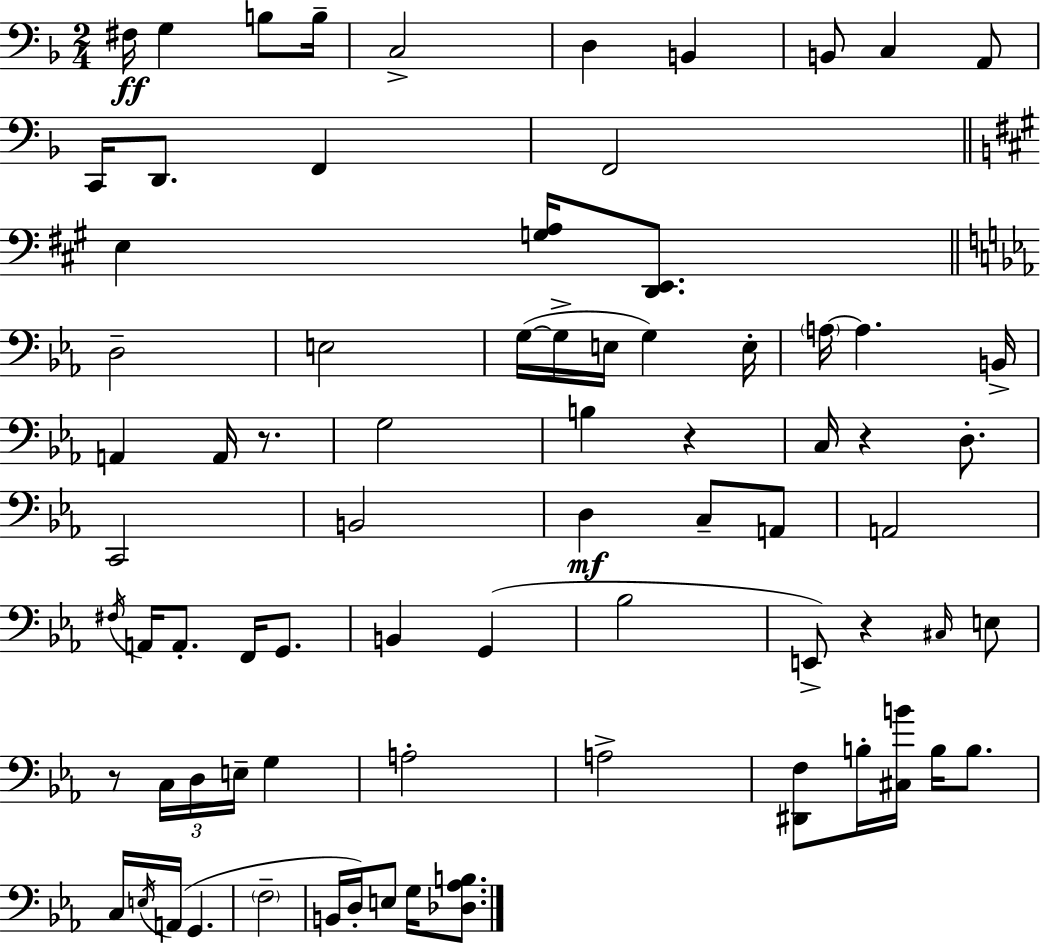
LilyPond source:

{
  \clef bass
  \numericTimeSignature
  \time 2/4
  \key d \minor
  fis16\ff g4 b8 b16-- | c2-> | d4 b,4 | b,8 c4 a,8 | \break c,16 d,8. f,4 | f,2 | \bar "||" \break \key a \major e4 <g a>16 <d, e,>8. | \bar "||" \break \key ees \major d2-- | e2 | g16~( g16-> e16 g4) e16-. | \parenthesize a16~ a4. b,16-> | \break a,4 a,16 r8. | g2 | b4 r4 | c16 r4 d8.-. | \break c,2 | b,2 | d4\mf c8-- a,8 | a,2 | \break \acciaccatura { fis16 } a,16 a,8.-. f,16 g,8. | b,4 g,4( | bes2 | e,8->) r4 \grace { cis16 } e8 | \break r8 \tuplet 3/2 { c16 d16 e16-- } g4 | a2-. | a2-> | <dis, f>8 b16-. <cis b'>16 b16 b8. | \break c16 \acciaccatura { e16 }( a,16 g,4. | \parenthesize f2-- | b,16 d16-.) e8 g16 <des aes b>8. | \bar "|."
}